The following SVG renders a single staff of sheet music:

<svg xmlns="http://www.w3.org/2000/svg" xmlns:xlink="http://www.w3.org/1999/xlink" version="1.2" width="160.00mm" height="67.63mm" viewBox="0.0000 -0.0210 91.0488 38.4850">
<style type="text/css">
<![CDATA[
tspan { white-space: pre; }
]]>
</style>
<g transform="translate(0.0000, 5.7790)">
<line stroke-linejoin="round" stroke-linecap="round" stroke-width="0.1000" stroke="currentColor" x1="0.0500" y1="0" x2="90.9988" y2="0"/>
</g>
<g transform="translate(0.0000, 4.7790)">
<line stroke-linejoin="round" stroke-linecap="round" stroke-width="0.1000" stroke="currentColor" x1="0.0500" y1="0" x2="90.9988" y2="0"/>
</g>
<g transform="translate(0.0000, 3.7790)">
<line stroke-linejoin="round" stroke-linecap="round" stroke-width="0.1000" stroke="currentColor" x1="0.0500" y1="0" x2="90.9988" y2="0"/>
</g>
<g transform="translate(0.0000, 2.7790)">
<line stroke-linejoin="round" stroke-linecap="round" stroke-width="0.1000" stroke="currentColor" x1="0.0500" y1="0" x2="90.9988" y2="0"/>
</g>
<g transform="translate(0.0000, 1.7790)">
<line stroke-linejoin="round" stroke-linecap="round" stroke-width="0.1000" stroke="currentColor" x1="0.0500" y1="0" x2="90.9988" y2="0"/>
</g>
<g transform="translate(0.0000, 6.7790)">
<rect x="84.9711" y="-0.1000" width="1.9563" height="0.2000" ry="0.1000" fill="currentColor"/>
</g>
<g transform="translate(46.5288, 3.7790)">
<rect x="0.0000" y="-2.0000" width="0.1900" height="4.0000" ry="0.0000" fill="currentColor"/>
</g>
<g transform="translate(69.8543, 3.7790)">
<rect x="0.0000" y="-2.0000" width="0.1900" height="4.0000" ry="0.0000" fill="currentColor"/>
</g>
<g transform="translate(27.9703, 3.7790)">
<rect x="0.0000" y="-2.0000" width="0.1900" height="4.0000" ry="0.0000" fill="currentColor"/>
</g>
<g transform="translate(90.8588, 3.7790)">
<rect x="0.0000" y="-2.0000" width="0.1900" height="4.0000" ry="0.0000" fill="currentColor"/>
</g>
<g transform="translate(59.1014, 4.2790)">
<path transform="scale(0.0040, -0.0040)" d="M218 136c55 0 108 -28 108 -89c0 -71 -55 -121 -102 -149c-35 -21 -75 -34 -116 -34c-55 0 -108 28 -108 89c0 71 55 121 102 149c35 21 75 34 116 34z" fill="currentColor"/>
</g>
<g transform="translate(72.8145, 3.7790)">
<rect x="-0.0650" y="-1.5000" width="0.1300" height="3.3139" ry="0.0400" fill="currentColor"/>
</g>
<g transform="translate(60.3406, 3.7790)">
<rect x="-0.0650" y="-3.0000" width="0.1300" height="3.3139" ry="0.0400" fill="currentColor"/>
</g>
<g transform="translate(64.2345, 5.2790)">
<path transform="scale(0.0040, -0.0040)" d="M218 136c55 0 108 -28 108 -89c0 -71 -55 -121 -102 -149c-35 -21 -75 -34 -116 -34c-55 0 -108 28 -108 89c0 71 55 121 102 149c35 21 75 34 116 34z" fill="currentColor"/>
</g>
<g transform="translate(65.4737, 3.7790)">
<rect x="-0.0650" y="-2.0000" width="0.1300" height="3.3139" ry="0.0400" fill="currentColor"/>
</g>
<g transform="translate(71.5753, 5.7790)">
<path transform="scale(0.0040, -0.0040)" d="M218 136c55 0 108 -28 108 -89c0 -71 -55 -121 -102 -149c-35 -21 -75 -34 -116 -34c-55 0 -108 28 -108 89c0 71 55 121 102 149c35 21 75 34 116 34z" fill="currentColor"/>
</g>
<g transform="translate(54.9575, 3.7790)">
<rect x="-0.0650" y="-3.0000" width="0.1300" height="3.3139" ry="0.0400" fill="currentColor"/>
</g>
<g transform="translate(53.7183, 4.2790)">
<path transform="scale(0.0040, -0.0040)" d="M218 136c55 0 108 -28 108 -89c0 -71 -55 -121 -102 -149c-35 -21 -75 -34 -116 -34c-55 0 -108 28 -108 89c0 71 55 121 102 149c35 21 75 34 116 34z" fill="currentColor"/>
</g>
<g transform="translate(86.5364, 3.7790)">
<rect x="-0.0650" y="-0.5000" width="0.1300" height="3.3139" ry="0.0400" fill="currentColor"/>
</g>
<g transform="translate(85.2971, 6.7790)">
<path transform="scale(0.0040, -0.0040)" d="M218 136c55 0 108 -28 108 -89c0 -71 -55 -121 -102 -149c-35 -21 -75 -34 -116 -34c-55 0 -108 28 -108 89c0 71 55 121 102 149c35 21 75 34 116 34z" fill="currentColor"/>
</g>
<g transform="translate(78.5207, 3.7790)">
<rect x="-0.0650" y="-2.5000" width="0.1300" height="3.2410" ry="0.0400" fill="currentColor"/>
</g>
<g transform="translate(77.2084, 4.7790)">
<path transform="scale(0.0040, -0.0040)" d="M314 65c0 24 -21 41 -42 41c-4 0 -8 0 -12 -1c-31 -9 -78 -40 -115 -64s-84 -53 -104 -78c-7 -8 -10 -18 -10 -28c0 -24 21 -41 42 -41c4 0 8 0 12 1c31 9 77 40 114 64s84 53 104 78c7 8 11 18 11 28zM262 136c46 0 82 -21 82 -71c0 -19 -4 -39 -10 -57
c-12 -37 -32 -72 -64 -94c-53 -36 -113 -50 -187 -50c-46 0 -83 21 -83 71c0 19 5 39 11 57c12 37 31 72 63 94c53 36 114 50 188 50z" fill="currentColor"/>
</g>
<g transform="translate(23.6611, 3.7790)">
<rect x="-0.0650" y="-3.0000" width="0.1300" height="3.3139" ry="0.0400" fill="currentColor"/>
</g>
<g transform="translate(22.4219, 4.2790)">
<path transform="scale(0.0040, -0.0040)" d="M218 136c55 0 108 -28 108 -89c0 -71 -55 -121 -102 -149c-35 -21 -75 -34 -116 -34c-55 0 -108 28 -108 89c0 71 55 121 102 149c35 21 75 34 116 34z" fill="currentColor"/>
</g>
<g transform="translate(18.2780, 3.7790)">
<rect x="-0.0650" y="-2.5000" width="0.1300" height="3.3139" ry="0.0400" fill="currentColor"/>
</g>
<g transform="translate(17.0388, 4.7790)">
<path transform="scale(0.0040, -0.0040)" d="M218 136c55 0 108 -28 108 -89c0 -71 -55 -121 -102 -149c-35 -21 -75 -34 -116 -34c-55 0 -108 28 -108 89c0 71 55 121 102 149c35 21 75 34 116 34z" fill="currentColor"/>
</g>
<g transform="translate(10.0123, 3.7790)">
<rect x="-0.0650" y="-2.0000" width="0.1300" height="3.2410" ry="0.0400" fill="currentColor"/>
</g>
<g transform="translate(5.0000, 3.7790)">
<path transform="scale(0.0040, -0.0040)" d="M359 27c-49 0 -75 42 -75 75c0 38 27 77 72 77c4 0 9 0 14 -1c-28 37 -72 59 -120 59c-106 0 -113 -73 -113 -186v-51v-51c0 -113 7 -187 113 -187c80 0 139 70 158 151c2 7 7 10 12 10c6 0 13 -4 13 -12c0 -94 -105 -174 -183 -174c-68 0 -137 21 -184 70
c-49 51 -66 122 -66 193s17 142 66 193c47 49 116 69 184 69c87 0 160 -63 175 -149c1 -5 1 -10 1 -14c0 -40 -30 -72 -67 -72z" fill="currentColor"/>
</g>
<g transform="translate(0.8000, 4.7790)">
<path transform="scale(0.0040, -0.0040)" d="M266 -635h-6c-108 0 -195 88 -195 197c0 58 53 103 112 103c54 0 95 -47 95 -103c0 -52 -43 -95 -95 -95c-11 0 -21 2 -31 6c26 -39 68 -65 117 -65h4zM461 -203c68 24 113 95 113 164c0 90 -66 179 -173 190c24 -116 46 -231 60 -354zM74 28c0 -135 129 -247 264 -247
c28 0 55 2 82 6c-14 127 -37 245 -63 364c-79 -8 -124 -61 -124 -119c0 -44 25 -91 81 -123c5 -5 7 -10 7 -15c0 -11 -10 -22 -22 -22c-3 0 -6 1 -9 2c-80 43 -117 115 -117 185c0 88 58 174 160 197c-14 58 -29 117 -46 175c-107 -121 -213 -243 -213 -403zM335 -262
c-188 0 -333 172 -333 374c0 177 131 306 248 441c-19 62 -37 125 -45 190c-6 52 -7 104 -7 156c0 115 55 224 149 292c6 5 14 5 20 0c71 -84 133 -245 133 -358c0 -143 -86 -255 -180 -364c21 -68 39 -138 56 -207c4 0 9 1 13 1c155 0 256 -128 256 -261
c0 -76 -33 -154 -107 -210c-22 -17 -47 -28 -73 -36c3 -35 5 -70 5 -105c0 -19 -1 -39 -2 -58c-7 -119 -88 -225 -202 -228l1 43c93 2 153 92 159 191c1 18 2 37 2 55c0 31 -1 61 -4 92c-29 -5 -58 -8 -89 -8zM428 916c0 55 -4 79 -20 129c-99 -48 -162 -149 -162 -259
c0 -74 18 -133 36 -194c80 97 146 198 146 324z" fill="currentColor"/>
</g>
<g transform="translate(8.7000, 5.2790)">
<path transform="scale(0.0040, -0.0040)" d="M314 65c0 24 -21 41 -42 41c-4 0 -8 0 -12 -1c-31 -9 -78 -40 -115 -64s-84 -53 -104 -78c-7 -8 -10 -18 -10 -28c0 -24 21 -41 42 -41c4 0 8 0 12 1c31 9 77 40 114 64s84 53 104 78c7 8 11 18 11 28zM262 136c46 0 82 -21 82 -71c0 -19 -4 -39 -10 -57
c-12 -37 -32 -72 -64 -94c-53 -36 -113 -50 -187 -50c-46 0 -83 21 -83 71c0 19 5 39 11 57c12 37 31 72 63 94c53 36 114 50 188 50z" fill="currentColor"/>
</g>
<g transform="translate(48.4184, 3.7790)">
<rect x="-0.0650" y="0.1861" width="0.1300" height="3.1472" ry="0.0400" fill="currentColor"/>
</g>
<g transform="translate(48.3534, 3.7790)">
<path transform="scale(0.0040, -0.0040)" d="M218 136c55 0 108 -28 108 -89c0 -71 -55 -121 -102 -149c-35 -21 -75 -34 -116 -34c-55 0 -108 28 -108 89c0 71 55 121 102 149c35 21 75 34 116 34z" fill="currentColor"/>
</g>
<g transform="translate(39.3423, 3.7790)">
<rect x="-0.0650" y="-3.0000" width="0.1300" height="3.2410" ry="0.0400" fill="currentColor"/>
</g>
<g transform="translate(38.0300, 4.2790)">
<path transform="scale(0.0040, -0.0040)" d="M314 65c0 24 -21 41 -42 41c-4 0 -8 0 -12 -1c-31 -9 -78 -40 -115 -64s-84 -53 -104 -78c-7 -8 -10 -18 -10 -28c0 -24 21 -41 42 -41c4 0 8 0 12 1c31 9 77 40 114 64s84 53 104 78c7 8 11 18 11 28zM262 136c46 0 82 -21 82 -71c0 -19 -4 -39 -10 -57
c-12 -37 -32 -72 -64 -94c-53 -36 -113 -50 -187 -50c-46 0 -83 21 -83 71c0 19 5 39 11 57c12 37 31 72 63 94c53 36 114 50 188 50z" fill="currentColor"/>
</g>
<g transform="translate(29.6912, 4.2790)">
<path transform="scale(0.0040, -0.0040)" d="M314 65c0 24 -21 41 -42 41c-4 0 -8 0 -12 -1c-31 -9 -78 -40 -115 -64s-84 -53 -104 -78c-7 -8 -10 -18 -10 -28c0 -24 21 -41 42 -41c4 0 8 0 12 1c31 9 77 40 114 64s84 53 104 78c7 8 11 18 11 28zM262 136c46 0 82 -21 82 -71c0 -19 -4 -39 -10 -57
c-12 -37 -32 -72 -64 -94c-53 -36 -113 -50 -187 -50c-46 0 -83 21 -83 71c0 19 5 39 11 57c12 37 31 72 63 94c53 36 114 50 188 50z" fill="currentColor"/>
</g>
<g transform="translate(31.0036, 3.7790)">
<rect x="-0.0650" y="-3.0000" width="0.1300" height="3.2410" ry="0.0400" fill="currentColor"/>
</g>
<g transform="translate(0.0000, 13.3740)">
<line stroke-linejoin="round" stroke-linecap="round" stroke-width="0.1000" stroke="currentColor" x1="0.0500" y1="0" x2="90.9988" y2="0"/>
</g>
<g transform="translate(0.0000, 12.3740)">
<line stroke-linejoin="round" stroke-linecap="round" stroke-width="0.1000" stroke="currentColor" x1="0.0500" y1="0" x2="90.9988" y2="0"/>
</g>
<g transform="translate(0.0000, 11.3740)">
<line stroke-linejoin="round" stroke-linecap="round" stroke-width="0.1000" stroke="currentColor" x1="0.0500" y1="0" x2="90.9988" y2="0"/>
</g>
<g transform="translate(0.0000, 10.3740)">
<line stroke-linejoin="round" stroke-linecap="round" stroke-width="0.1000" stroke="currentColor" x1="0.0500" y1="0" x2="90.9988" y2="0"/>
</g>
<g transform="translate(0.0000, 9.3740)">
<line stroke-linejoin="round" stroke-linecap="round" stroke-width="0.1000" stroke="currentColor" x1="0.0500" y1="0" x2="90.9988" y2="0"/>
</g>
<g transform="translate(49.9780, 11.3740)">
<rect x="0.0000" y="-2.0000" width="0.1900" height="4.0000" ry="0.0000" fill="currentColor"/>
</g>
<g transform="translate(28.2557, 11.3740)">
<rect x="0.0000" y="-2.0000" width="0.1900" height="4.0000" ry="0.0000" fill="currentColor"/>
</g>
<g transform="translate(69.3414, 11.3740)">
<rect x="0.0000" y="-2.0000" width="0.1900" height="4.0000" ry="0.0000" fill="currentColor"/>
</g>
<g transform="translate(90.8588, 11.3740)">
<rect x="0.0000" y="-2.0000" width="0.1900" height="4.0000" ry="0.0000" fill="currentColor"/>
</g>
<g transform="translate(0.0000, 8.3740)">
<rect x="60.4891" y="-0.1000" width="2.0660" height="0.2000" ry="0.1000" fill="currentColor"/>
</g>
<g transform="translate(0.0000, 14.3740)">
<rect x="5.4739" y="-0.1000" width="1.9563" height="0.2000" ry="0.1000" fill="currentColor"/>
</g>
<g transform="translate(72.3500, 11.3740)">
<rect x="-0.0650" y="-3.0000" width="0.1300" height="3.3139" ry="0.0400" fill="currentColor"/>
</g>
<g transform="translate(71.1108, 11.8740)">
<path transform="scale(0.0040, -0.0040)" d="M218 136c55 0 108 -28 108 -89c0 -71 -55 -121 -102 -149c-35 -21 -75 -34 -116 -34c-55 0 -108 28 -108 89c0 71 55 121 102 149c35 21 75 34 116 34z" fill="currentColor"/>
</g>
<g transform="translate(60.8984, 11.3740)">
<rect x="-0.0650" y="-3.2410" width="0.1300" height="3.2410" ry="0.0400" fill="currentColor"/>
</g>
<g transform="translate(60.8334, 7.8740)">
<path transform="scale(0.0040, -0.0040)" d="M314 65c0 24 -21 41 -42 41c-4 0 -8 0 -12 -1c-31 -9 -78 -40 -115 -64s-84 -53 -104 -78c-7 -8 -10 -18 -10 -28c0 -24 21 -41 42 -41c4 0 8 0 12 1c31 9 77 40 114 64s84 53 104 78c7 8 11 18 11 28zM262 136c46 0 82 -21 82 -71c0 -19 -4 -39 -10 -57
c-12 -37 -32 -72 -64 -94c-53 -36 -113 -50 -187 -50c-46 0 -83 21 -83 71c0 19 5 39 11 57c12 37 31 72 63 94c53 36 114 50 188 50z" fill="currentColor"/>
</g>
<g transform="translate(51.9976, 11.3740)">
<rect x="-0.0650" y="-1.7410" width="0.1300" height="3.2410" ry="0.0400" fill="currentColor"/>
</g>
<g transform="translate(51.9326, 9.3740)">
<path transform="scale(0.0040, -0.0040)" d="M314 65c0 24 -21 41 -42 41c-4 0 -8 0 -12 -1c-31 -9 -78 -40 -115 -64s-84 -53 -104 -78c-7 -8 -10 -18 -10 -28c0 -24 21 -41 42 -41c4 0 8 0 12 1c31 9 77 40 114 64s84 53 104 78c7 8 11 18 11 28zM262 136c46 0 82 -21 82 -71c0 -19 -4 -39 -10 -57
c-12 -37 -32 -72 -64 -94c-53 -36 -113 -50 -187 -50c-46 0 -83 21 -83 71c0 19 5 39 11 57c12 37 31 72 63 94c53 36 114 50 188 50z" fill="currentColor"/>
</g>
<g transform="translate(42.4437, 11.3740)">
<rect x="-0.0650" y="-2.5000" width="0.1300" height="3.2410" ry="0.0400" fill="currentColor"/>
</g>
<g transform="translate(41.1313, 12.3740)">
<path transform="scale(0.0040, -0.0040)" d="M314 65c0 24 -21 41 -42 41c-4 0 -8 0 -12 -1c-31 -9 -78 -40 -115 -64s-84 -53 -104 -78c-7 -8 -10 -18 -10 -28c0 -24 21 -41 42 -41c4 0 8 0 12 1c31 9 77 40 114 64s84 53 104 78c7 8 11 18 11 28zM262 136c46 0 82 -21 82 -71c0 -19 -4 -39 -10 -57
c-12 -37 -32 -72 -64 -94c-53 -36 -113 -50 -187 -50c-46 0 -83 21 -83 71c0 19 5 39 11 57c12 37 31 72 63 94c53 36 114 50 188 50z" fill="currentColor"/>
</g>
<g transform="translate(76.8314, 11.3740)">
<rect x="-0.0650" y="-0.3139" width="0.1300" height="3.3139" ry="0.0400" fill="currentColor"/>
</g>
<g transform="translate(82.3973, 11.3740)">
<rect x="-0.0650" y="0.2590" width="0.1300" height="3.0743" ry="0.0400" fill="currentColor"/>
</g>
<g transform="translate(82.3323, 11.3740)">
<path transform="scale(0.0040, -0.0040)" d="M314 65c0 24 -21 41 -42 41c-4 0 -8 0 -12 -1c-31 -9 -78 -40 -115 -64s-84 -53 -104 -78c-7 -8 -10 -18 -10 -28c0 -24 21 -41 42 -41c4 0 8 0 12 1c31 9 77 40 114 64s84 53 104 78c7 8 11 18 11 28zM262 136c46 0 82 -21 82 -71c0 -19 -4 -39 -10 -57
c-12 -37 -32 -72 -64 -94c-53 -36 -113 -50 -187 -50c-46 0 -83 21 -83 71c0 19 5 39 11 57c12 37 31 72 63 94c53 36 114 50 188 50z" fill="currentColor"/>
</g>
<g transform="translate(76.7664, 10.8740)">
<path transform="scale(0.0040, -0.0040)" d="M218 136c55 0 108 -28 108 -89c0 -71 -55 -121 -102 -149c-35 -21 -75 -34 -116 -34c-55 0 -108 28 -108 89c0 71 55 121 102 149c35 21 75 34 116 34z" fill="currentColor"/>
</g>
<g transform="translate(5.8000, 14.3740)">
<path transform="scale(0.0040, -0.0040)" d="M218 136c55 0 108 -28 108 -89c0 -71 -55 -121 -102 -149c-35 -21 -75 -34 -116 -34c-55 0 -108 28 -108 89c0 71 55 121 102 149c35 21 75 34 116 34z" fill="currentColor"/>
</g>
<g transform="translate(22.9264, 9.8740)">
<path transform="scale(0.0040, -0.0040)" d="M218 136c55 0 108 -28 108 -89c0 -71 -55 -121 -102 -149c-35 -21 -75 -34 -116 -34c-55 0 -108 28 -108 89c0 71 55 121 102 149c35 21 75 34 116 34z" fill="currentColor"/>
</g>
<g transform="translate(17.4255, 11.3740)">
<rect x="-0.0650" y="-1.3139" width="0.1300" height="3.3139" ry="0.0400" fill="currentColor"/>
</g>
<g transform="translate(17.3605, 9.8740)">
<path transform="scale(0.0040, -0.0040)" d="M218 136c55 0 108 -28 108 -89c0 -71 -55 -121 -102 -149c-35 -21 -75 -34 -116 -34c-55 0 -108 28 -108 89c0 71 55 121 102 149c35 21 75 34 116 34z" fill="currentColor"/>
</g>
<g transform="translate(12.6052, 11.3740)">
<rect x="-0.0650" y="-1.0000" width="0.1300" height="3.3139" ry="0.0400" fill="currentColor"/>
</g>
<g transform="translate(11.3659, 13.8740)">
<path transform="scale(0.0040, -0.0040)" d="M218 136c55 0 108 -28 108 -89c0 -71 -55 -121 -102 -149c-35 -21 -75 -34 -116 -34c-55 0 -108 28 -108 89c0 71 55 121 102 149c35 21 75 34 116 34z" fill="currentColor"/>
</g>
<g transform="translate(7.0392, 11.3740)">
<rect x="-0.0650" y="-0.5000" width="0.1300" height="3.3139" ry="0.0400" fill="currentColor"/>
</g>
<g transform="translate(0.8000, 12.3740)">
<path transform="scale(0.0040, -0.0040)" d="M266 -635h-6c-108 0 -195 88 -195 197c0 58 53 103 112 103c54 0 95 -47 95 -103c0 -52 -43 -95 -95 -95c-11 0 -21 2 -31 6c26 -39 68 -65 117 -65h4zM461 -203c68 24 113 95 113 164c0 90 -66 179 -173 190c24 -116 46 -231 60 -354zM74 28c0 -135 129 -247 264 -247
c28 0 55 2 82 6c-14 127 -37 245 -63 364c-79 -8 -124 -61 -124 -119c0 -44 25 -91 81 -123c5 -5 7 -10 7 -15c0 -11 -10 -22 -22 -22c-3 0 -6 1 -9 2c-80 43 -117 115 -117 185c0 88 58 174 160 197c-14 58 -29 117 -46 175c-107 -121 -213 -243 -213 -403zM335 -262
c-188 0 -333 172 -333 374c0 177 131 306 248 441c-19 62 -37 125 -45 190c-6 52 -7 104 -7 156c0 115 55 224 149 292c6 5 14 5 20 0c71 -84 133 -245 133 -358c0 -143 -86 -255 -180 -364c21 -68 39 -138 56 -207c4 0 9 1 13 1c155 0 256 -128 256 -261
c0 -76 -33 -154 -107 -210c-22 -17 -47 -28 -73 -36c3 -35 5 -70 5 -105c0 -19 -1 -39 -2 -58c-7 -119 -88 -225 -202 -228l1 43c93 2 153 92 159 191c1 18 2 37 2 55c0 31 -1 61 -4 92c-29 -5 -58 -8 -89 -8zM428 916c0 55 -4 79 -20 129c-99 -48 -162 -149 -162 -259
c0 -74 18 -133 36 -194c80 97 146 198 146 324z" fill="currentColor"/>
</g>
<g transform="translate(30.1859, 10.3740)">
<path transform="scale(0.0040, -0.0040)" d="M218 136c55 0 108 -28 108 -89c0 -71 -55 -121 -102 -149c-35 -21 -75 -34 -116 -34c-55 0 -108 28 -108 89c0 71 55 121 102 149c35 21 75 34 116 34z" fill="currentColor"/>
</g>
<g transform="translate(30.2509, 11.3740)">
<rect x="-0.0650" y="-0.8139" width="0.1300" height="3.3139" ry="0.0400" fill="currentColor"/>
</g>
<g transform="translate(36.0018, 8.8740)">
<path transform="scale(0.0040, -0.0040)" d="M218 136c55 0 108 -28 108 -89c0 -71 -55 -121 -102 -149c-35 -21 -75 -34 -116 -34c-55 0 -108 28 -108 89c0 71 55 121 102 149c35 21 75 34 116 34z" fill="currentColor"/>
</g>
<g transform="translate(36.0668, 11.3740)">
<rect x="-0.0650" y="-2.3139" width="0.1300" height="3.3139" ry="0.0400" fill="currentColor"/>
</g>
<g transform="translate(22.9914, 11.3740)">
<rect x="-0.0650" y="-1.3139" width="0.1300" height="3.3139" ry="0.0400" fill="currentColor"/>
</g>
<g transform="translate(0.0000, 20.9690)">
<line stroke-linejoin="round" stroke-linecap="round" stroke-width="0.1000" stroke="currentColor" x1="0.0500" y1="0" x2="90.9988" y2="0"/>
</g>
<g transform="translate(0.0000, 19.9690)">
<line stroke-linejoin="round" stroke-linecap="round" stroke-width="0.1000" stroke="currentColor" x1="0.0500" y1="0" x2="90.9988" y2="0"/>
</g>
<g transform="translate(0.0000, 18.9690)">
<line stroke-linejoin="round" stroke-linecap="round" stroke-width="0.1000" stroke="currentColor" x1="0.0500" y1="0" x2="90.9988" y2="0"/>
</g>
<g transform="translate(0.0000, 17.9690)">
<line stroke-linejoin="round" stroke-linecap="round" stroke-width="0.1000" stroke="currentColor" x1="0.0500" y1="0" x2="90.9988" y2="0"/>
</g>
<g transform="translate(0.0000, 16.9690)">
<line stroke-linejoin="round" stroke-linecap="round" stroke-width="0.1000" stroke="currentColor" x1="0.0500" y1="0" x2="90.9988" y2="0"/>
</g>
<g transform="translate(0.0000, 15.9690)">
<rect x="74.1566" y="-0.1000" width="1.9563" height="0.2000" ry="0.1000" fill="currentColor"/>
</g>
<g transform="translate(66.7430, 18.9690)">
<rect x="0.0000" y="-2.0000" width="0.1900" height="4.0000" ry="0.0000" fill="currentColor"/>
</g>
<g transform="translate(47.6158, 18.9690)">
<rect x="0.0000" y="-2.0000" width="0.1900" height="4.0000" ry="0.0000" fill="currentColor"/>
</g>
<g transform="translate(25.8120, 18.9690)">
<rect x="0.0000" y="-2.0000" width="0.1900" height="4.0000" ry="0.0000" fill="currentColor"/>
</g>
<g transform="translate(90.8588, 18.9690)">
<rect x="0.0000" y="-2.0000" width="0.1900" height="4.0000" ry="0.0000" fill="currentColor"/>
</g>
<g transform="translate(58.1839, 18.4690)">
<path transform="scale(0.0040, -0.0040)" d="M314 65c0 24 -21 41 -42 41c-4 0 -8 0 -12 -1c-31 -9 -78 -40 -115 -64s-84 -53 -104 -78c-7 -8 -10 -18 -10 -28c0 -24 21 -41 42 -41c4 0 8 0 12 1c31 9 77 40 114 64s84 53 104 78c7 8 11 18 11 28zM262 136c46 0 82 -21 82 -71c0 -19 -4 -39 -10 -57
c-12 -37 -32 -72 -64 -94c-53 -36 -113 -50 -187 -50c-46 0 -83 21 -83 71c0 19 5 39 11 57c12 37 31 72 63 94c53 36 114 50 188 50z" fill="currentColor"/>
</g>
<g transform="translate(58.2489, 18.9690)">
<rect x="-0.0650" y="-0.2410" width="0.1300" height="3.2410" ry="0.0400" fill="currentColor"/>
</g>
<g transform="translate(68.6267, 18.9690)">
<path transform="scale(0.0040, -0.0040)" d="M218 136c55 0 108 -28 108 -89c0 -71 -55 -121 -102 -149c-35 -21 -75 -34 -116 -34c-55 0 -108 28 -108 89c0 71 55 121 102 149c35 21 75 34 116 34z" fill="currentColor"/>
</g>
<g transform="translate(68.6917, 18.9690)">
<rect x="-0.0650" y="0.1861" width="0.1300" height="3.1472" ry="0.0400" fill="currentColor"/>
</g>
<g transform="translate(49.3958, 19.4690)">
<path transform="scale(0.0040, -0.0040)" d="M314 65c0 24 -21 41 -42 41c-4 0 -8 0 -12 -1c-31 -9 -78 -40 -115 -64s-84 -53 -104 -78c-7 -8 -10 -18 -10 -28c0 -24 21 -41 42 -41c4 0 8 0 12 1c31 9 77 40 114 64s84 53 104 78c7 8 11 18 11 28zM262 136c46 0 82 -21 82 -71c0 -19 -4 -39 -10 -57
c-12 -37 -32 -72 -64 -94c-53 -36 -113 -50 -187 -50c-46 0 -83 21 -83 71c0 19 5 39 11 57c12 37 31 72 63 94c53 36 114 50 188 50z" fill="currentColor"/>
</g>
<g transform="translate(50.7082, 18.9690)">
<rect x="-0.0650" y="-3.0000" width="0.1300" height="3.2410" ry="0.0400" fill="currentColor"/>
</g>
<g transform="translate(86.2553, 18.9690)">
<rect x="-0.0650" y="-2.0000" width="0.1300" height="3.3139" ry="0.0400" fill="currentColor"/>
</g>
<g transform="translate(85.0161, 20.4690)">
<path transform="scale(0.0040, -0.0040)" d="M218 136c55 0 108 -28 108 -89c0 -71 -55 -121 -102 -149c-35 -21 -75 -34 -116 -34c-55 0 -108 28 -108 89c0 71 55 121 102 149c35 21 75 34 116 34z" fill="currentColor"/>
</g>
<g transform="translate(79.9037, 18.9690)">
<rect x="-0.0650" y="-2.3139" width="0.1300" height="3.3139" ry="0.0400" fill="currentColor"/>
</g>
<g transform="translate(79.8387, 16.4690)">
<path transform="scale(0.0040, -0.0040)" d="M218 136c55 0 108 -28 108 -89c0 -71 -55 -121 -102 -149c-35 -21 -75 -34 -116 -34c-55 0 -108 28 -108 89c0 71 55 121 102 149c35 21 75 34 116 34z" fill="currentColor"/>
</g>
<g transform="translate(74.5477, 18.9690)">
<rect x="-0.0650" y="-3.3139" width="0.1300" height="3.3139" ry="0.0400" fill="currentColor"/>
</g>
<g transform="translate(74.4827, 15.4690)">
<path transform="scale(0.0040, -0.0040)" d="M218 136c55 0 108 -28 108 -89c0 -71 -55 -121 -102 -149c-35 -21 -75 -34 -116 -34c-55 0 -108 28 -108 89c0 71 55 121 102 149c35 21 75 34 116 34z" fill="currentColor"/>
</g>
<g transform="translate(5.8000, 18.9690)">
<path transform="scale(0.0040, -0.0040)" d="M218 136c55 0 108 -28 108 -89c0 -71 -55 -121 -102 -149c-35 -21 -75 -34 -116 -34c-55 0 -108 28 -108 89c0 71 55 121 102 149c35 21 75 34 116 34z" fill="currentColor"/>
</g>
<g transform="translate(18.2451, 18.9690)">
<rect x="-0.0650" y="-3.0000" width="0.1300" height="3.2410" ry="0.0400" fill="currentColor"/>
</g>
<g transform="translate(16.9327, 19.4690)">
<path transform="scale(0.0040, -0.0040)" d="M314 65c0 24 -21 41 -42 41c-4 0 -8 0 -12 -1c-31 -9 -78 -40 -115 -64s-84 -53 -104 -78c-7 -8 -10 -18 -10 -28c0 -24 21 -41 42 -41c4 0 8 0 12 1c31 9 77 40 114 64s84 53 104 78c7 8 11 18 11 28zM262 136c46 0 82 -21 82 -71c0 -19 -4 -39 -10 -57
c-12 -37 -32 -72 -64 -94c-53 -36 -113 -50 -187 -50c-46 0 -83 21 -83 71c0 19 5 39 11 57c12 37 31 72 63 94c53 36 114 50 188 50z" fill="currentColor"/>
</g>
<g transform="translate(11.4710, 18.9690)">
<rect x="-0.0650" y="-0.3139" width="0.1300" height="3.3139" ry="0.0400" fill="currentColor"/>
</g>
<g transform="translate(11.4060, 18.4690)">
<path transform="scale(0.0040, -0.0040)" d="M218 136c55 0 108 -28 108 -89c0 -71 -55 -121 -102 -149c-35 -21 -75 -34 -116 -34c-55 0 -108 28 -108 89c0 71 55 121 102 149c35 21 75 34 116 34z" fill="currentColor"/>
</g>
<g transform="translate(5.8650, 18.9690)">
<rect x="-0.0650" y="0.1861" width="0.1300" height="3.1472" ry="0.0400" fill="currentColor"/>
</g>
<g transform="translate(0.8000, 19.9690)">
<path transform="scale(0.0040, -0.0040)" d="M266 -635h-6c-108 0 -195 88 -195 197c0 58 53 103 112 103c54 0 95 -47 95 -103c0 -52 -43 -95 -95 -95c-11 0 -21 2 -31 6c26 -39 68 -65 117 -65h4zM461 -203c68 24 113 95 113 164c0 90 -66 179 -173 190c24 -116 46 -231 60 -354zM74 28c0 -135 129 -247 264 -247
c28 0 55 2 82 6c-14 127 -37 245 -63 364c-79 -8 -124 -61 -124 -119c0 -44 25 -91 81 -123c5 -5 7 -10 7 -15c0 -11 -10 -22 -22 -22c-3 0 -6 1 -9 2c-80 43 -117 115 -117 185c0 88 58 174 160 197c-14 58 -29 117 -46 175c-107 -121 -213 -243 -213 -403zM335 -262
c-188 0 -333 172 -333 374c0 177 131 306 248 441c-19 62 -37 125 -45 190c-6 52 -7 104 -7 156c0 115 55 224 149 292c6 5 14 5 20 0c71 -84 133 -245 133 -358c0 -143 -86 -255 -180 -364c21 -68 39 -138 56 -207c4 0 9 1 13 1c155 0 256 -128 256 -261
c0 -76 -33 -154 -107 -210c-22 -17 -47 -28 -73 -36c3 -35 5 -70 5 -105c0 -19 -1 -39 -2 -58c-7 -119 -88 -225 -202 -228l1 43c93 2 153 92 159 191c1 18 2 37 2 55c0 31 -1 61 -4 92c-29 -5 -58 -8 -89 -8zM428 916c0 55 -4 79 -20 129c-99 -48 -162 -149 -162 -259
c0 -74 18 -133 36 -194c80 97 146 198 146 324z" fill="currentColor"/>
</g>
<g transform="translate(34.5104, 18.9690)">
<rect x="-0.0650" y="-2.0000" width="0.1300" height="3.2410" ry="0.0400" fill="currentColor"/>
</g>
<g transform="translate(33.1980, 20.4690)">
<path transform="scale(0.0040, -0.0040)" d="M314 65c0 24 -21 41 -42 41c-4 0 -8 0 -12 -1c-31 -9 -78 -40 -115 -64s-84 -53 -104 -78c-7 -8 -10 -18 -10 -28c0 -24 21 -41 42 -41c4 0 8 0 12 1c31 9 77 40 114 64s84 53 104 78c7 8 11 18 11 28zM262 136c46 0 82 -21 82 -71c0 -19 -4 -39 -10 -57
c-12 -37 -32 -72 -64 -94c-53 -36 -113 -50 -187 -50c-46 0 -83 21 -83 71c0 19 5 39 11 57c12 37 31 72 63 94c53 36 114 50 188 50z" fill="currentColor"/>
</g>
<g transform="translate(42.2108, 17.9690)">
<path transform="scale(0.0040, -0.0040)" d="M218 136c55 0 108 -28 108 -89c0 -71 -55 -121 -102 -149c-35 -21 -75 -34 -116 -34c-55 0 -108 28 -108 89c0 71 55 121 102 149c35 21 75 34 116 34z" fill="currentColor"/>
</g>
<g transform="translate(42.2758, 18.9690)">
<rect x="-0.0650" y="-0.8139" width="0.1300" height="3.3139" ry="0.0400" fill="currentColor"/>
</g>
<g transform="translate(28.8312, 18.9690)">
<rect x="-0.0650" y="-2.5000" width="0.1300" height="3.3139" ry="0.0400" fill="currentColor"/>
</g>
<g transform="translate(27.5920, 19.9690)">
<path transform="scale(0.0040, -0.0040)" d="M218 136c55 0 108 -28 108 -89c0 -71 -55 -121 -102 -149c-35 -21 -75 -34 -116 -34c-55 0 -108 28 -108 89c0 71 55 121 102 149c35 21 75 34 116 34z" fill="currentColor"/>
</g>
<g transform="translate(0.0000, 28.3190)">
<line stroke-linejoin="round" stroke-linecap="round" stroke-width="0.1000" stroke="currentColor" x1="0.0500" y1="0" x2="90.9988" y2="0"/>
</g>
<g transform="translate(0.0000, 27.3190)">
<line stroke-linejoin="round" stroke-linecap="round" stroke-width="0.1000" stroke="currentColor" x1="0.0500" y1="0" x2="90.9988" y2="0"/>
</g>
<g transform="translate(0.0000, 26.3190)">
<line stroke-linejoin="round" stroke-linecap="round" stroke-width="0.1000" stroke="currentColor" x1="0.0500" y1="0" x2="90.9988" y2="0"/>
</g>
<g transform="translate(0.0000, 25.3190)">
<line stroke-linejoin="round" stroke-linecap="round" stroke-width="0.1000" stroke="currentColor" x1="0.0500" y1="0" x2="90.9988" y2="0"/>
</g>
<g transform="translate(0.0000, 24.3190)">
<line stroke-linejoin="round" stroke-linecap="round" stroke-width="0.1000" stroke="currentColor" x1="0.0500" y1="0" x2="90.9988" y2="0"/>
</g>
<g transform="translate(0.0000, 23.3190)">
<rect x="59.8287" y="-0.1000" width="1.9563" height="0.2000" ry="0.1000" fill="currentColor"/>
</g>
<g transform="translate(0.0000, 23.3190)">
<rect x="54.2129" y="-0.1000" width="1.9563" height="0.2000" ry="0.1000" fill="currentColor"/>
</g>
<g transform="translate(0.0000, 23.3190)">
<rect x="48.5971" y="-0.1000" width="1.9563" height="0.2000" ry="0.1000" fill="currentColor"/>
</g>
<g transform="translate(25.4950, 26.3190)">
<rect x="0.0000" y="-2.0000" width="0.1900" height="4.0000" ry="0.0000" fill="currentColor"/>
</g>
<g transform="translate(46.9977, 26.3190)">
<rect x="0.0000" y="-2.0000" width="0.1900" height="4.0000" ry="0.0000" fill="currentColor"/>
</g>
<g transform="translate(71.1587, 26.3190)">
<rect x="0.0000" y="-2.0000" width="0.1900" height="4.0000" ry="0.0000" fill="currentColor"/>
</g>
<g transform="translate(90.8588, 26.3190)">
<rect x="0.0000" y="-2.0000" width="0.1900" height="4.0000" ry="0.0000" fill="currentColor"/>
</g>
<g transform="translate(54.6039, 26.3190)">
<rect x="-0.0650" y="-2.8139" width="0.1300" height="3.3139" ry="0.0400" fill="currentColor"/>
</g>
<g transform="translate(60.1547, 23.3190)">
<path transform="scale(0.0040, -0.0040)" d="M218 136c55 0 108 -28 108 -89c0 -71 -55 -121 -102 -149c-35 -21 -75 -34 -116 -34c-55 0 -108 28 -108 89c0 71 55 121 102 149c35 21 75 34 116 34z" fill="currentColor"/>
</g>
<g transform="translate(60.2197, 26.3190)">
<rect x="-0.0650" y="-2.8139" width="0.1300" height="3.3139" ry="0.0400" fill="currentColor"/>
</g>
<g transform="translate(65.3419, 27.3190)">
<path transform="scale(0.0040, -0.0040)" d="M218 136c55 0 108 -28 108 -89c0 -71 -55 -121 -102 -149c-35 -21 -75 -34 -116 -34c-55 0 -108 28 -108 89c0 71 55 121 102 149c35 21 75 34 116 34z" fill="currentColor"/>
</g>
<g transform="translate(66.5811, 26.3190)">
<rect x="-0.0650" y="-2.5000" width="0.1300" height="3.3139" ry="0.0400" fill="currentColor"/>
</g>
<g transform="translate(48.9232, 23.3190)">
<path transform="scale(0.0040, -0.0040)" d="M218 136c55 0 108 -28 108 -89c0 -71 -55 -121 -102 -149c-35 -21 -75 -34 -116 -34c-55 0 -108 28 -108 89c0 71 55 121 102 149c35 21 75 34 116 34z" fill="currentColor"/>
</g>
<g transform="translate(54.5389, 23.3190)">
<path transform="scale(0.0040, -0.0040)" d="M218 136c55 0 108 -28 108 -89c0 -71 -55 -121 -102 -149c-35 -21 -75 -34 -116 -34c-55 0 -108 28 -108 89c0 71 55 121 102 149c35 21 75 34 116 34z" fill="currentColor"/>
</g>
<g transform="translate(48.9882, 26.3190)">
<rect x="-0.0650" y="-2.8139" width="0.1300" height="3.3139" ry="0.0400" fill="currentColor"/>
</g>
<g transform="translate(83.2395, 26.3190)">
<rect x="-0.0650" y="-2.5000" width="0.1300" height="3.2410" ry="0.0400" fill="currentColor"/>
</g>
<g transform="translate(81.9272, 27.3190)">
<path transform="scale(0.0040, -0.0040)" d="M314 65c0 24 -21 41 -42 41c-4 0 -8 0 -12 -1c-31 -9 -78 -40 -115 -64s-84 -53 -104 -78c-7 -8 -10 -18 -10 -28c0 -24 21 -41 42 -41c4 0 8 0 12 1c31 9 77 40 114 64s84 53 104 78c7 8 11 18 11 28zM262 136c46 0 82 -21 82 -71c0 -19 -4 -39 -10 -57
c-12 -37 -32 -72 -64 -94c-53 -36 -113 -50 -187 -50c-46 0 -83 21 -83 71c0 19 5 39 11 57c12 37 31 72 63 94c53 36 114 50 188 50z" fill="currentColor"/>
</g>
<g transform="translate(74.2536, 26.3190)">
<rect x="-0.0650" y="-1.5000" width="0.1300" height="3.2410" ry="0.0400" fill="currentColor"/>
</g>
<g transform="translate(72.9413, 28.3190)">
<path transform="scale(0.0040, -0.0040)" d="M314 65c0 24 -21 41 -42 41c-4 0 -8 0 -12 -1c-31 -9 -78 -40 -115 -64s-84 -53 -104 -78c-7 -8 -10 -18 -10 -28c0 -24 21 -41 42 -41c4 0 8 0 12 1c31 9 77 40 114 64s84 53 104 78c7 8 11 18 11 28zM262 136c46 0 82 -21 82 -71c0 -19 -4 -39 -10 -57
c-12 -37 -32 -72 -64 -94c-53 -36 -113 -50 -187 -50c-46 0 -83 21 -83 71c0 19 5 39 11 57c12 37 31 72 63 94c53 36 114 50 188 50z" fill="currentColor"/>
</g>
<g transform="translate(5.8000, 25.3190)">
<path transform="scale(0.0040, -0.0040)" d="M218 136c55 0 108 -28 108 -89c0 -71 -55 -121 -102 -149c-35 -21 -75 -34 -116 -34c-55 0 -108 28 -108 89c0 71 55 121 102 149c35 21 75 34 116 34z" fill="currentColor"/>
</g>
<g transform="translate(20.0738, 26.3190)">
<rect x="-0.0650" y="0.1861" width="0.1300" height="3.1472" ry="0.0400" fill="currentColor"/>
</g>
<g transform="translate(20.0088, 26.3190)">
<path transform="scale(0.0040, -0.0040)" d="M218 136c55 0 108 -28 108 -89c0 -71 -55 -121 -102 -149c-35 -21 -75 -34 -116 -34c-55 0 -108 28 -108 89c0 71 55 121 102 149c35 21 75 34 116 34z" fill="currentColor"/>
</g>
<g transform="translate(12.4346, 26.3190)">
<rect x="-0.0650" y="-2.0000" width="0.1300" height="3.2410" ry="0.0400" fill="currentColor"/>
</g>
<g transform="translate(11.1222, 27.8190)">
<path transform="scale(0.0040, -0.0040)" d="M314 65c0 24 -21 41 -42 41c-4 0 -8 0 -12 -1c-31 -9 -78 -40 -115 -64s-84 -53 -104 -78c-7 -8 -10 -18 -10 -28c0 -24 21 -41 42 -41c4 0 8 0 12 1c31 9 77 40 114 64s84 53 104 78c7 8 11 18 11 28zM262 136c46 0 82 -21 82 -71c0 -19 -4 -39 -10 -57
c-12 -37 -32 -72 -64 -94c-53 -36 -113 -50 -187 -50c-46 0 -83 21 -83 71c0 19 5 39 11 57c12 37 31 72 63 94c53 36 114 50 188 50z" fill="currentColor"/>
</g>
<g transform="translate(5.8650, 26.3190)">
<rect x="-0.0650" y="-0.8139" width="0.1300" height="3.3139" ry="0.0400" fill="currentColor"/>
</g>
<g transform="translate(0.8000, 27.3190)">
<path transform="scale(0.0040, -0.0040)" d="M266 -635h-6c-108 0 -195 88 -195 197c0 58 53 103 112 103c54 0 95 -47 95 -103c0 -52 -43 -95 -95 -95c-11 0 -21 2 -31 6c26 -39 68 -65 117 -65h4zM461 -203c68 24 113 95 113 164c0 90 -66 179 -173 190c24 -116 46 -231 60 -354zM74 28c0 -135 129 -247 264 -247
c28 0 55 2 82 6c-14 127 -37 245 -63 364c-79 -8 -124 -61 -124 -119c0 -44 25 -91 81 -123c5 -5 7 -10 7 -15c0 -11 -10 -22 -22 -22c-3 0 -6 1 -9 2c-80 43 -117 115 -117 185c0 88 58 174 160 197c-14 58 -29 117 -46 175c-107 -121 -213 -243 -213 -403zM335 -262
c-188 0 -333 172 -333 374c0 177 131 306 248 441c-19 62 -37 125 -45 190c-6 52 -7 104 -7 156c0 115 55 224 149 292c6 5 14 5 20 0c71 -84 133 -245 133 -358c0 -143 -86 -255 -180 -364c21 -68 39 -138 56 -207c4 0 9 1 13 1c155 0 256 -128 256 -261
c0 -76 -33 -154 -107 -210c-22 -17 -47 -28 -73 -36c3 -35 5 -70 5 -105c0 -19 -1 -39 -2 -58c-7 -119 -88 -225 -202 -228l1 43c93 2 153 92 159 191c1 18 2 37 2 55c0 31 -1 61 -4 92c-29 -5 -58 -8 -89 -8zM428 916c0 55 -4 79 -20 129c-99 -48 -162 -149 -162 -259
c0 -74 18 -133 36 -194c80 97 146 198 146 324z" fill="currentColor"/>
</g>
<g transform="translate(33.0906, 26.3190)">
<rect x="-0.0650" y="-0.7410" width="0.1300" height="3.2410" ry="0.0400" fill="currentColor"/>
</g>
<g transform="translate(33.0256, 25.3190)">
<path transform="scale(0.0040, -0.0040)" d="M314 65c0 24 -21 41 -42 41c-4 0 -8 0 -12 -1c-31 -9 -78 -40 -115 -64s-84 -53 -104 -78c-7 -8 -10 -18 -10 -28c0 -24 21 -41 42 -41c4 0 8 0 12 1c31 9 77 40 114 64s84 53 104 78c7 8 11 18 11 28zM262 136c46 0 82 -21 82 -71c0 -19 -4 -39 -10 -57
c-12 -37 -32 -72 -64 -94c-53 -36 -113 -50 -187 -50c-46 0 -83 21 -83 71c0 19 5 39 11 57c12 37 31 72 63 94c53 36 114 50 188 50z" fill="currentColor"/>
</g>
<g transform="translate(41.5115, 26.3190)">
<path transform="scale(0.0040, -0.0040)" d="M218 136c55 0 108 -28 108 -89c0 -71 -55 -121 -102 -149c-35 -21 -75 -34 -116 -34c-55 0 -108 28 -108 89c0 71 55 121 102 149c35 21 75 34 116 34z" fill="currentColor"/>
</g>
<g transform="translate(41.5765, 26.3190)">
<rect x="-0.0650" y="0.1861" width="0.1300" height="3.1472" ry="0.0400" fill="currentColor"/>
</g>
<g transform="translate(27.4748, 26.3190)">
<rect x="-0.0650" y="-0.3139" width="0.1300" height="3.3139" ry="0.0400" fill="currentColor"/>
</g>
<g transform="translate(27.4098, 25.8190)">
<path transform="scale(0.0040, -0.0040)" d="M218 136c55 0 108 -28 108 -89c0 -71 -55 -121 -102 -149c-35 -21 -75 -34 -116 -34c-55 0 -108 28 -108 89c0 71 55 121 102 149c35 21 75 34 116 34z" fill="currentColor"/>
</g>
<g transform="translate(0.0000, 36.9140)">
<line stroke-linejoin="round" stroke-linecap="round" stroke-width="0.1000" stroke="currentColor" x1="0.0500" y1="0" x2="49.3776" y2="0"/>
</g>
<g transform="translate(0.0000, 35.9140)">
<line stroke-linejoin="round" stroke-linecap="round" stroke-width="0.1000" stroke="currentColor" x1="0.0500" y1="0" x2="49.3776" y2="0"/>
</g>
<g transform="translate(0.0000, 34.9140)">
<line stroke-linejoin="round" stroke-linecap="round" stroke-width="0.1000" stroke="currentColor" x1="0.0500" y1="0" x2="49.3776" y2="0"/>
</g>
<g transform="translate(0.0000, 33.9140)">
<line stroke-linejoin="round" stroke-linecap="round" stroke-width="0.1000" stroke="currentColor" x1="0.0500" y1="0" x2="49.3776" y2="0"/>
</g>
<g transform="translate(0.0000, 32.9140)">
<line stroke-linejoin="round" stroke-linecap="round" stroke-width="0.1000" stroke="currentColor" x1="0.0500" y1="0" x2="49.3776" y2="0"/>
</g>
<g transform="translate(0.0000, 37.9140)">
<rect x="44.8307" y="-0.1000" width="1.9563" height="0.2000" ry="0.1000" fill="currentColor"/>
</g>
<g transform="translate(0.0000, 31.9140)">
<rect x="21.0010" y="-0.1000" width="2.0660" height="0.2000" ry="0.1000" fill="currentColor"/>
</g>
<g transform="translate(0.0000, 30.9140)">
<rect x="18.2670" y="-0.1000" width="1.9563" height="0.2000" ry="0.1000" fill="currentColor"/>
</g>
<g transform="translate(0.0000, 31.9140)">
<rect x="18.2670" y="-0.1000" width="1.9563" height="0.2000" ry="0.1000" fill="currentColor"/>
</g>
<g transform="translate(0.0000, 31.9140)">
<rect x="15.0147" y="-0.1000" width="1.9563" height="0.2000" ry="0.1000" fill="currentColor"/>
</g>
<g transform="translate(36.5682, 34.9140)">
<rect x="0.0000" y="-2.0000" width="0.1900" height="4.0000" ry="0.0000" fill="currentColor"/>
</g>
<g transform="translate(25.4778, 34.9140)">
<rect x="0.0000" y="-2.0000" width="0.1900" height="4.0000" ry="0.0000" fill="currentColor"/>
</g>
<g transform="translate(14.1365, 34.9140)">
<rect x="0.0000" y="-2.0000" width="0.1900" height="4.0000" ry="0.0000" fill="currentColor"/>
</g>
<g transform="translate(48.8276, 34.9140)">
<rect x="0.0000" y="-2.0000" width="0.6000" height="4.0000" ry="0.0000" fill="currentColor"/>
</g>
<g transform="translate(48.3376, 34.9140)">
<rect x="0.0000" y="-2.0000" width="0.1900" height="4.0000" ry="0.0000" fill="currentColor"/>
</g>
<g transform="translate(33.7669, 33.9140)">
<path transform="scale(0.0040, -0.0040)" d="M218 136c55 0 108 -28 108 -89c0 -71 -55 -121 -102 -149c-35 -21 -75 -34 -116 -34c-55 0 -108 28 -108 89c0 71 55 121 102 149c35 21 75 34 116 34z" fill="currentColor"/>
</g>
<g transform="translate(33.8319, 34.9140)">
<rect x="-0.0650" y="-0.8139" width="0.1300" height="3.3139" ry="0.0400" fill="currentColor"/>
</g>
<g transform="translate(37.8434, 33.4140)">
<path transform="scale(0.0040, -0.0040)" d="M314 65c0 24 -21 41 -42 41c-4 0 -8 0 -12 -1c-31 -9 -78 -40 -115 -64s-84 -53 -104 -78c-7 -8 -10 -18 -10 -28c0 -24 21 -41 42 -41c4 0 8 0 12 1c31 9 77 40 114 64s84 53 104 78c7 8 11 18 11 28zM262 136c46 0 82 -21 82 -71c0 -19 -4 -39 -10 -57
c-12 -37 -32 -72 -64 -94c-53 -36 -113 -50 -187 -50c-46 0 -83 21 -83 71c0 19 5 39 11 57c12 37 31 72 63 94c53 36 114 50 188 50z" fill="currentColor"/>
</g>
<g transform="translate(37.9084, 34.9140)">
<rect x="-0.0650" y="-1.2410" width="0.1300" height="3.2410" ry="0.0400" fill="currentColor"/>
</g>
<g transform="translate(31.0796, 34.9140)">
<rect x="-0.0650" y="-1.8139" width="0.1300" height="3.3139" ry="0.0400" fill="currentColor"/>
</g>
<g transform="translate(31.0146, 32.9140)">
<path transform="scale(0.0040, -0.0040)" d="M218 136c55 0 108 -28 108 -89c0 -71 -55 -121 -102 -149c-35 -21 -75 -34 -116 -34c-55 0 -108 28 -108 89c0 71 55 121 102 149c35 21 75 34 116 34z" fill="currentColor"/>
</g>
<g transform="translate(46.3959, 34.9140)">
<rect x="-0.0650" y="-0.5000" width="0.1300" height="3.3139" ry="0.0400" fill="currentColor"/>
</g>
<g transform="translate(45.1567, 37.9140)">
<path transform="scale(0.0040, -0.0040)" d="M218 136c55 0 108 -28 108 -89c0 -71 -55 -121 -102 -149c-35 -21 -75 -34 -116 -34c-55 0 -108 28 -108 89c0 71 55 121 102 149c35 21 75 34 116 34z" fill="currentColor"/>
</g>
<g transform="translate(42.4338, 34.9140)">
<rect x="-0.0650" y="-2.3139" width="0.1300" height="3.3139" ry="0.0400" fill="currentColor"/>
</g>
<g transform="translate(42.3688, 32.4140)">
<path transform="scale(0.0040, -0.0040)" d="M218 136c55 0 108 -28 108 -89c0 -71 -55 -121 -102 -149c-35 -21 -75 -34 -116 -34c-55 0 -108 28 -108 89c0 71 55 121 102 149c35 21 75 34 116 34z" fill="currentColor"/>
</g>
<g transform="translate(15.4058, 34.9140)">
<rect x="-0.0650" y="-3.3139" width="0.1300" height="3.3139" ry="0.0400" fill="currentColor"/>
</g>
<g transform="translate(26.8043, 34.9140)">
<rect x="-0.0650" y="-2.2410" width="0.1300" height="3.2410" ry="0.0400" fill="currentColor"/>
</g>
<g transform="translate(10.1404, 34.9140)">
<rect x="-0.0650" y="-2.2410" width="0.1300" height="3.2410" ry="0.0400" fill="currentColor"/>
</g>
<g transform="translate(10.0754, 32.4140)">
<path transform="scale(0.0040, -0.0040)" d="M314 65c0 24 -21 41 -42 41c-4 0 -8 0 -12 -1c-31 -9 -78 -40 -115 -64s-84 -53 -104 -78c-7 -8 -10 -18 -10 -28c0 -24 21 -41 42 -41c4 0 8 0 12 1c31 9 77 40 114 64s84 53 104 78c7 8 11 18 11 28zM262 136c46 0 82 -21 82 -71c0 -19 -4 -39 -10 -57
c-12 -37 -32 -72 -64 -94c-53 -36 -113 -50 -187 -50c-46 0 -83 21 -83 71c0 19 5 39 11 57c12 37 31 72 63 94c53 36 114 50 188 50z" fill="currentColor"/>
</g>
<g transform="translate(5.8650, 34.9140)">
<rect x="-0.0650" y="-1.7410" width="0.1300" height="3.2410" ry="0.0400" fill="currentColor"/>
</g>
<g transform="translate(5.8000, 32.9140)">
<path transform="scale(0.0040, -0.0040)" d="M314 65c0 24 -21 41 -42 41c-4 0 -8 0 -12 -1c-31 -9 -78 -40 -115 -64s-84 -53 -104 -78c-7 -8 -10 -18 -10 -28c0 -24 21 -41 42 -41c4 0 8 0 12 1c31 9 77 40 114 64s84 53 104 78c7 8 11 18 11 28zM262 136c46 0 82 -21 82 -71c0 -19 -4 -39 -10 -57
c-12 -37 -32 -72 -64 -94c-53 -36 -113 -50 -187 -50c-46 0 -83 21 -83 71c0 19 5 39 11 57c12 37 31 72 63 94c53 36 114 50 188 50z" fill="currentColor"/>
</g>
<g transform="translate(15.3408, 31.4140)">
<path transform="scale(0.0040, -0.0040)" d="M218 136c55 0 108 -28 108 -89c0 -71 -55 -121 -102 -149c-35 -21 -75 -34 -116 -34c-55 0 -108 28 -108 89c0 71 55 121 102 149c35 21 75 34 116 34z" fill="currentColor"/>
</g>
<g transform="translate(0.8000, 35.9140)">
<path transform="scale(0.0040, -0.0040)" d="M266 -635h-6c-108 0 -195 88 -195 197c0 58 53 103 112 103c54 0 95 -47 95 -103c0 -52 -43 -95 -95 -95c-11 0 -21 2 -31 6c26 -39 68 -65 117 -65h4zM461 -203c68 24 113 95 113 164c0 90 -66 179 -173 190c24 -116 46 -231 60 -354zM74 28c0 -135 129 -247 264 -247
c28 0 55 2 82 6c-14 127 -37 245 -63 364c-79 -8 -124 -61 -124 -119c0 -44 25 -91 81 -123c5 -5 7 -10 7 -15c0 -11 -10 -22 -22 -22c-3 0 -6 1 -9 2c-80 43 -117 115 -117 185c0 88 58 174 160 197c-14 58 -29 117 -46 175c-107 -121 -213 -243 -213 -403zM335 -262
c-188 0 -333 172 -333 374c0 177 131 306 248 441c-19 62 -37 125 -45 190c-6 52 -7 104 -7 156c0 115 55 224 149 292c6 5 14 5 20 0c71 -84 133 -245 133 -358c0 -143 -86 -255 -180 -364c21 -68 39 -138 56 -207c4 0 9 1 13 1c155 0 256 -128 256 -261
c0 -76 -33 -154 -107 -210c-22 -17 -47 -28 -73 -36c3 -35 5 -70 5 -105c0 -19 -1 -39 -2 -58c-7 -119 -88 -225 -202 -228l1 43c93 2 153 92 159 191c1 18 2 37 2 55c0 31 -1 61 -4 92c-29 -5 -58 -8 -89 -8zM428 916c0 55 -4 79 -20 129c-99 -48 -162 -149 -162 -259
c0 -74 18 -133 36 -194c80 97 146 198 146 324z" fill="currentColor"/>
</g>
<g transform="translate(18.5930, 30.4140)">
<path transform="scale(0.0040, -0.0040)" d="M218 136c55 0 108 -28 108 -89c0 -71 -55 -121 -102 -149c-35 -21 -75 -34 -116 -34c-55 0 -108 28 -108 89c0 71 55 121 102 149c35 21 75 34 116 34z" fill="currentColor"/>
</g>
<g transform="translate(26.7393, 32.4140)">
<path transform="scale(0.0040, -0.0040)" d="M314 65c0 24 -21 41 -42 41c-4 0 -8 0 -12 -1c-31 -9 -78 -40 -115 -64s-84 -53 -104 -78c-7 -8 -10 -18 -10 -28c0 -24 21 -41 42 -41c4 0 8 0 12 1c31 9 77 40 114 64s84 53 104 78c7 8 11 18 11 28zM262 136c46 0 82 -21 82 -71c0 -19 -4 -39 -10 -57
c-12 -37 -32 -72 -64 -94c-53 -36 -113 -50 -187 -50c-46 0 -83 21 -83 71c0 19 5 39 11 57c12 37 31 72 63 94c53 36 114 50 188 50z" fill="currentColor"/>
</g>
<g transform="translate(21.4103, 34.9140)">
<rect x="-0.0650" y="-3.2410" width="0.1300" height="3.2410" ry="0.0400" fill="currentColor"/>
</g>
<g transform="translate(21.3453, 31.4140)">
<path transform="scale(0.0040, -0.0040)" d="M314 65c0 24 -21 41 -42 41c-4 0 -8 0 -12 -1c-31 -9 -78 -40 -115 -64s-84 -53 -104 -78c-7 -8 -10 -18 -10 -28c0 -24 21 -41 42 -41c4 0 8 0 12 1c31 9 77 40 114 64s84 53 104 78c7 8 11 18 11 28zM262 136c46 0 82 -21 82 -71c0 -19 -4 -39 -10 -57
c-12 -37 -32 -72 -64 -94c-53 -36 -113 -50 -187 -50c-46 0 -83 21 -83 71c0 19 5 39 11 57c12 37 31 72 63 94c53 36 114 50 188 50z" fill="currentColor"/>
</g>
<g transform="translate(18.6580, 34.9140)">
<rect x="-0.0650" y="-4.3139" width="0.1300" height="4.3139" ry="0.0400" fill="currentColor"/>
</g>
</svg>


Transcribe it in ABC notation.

X:1
T:
M:C
L:1/8
K:C
F4 G2 A2 | A4 A4 | B2 A2 A2 F2 | E2 G4 C2 |
C2 D2 e2 e2 | d2 g2 G4 | f4 b4 | A2 c2 B4 |
B2 c2 A4 | G2 F4 d2 | A4 c4 | B2 b2 g2 F2 |
d2 F4 B2 | c2 d4 B2 | a2 a2 a2 G2 | E4 G4 |
f4 g4 | b2 d'2 b4 | g4 f2 d2 | e4 g2 C2 |]